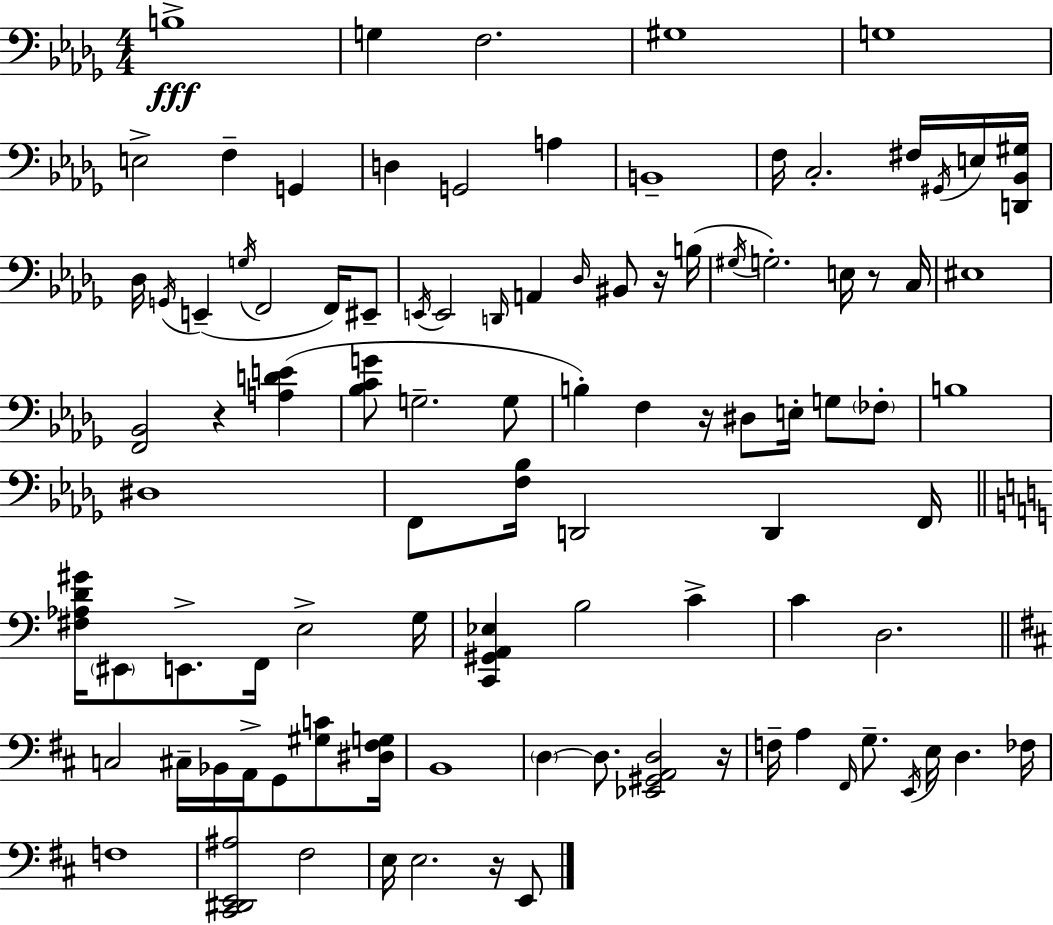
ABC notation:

X:1
T:
M:4/4
L:1/8
K:Bbm clef=bass
!fff!!accent!=B,8 | =G,2 F,6 | ^G,8 | =G,8 |
!accent!=E,4 !tenuto!F,2 =G,,2 | =D,2 =G,,4 =A,2 | !tenuto!=B,,8 | F,/2 .C,6 ^F,/2 {/^G,,/2} =E,/2 [=D,,B,,^G,]/2 |
D,/2 {/=G,,/2} (!tenuto!=E,,2 {/=G,/2} F,,4 F,,/2) !tenuto!^E,, | {/=E,,/2} =E,,4 {=D,,/2} =A,,2 {_D,/2} ^B,, z/2 (=B,/2 | {/^G,/2} .=G,6) =E,/2 z C,/2 | ^E,8 |
[F,,B,,]4 z2 ([=A,=D=E]2 | [B,C=G] !tenuto!=G,6 =G, | .=B,2) F,2 z/2 ^D, .=E,/2 =G, ._F, | =B,8 |
^D,8 | F,, [F,B,]/2 =D,,4 =D,,2 F,,/2 ||
K:C clef=bass
[^F,_A,D^G]/2 ^E,, !accent!=E,,3/2 =F,,/2 !accent!=E,4 =G,/2 | [C,,^G,,A,,_E,]2 B,4 !accent!C2 | C2 D,6 ||
K:Bm clef=bass
=C,4 !tenuto!^C,/2 _B,,/2 !accent!A,,/2 G,, [^G,=C] [^D,F,=G,]/2 | B,,8 | D,2- D,3/2 [_E,,^G,,A,,D,]4 z/2 | !tenuto!=F,/2 A,2 {^F,,/2} !tenuto!G,3/2 {/E,,/2} E,/2 D,3 _F,/2 |
=F,8 | [C,,^D,,E,,^A,]4 F,4 | E,/2 E,6 z/2 E,, |]